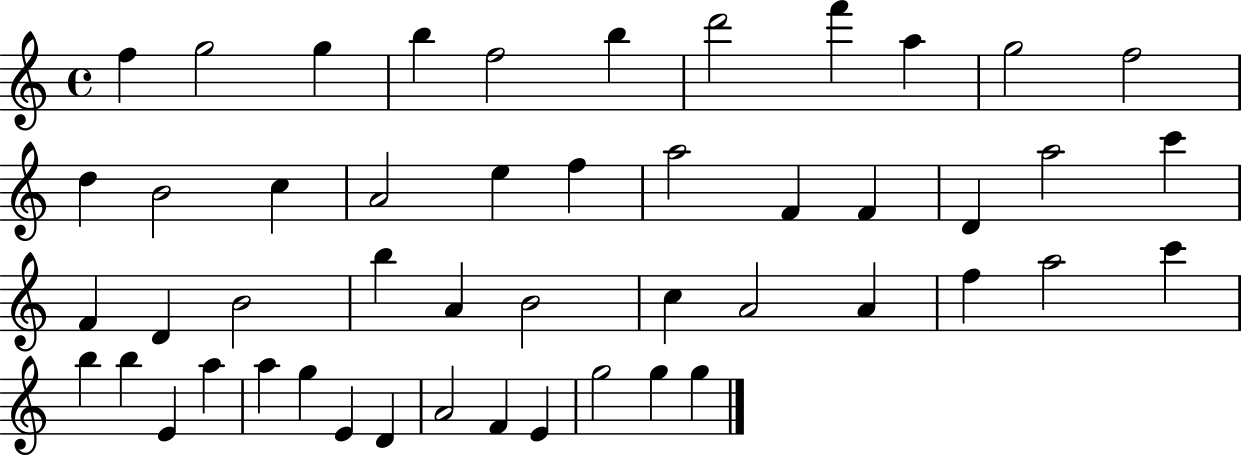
X:1
T:
M:C
L:1/8
K:C
f2 g4 g2 | b2 f4 b2 | d'4 f'2 a2 | g4 f4 |
d2 B4 c2 | A4 e2 f2 | a4 F2 F2 | D2 a4 c'2 |
F2 D2 B4 | b2 A2 B4 | c2 A4 A2 | f2 a4 c'2 |
b2 b2 E2 a2 | a2 g2 E2 D2 | A4 F2 E2 | g4 g2 g2 |]